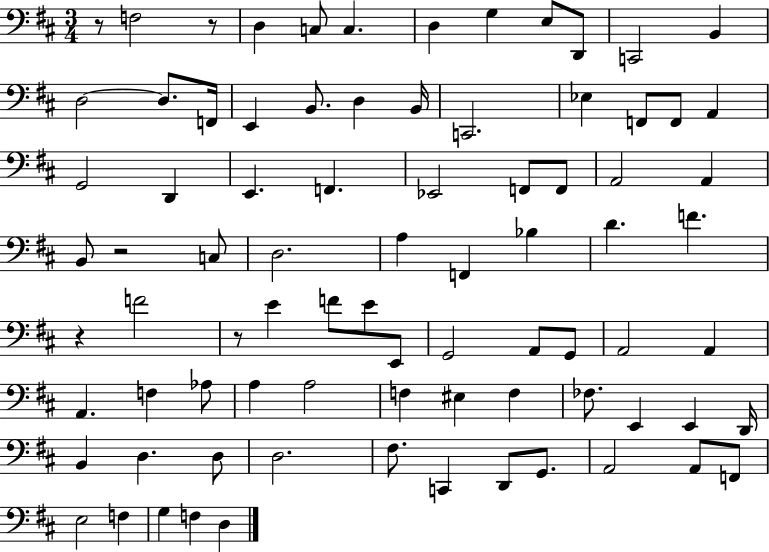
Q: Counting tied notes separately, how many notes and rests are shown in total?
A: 82